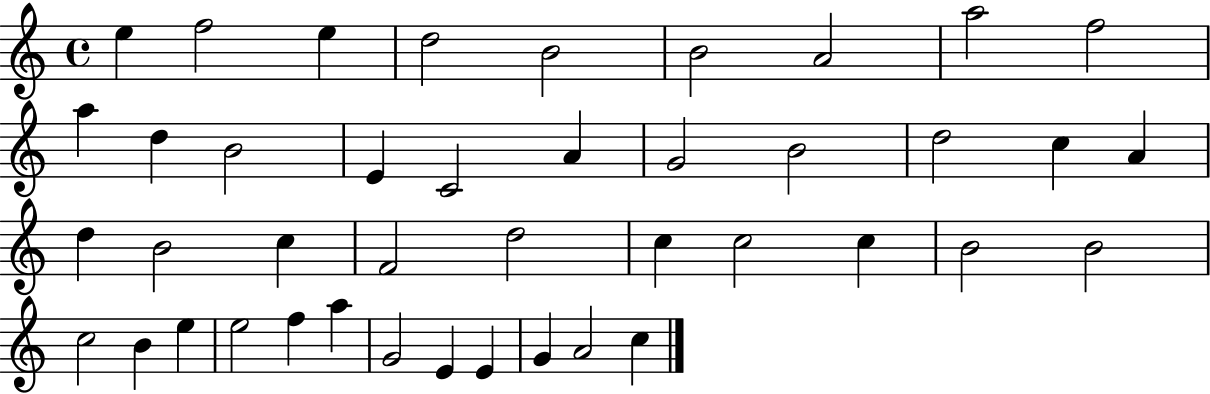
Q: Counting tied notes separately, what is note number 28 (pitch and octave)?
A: C5